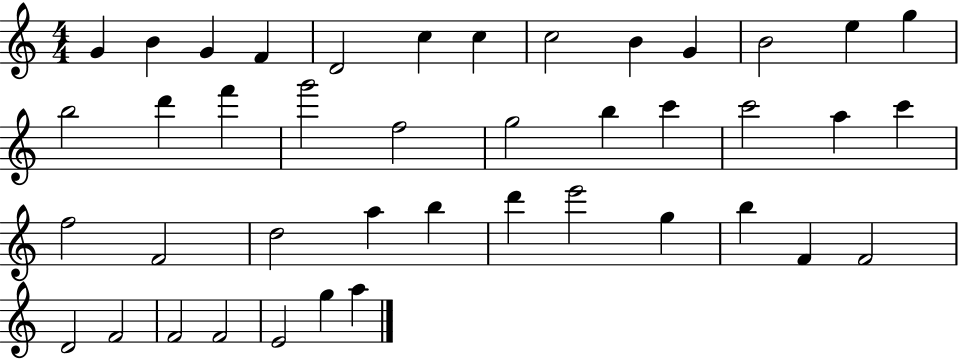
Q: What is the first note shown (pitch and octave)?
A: G4